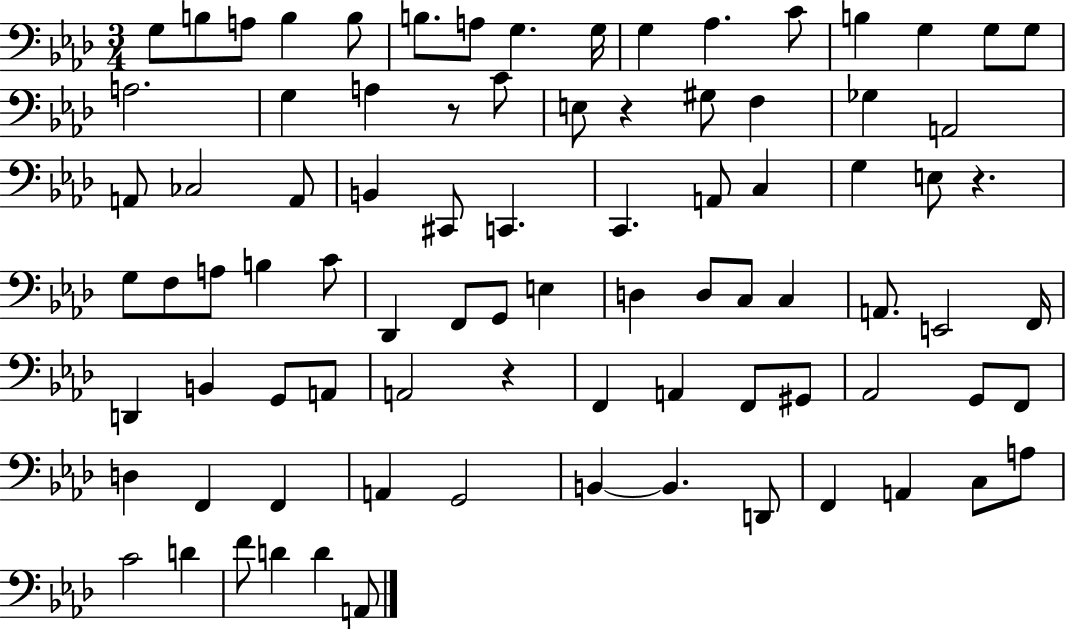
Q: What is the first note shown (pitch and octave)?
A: G3